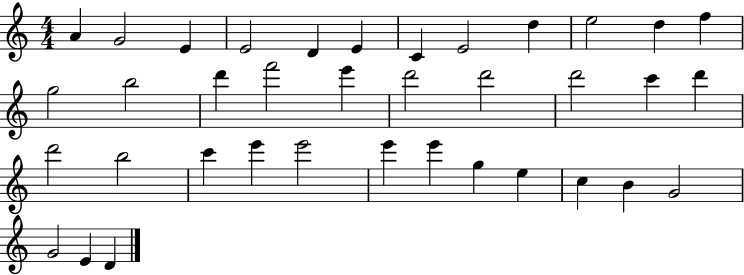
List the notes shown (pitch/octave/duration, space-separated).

A4/q G4/h E4/q E4/h D4/q E4/q C4/q E4/h D5/q E5/h D5/q F5/q G5/h B5/h D6/q F6/h E6/q D6/h D6/h D6/h C6/q D6/q D6/h B5/h C6/q E6/q E6/h E6/q E6/q G5/q E5/q C5/q B4/q G4/h G4/h E4/q D4/q